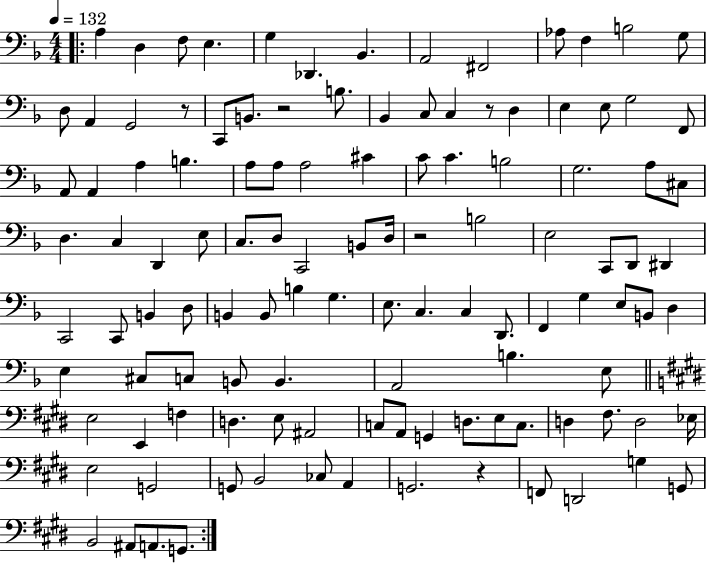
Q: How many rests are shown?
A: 5